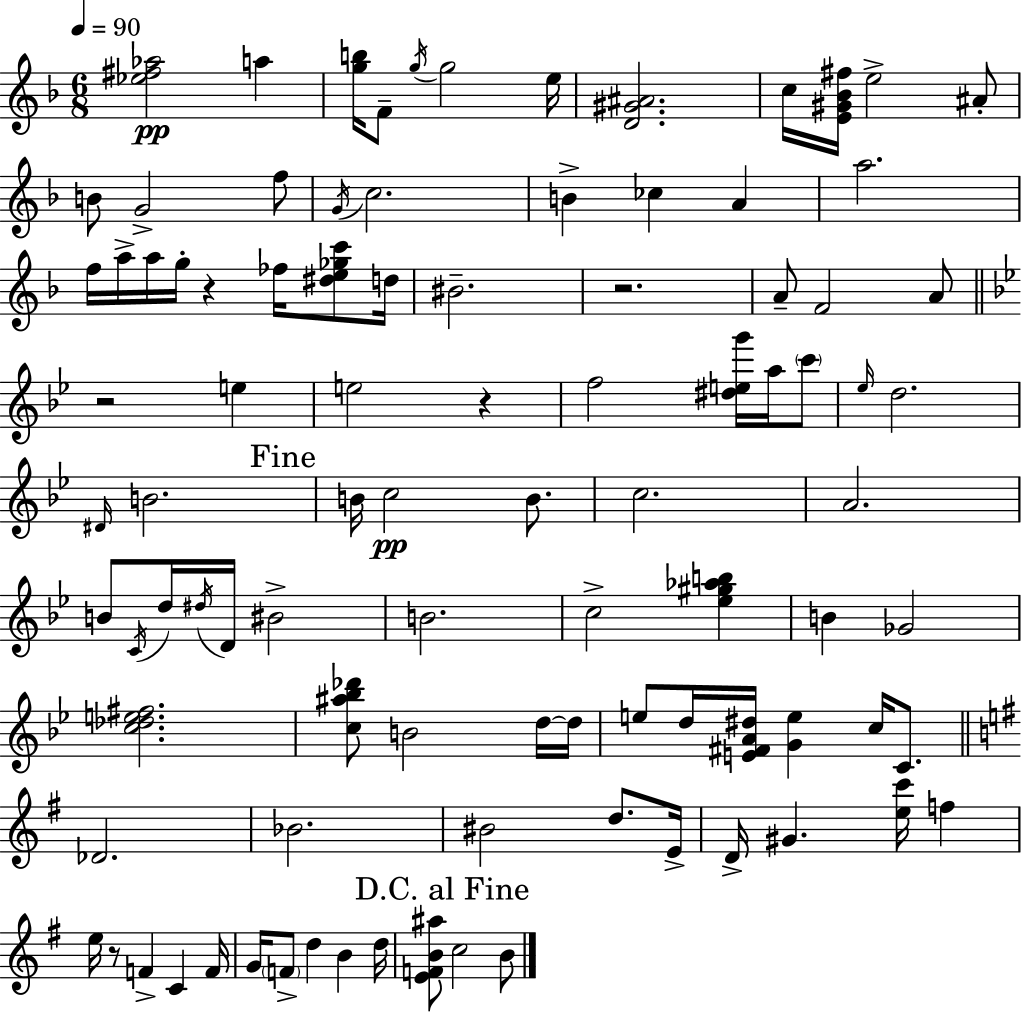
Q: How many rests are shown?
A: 5